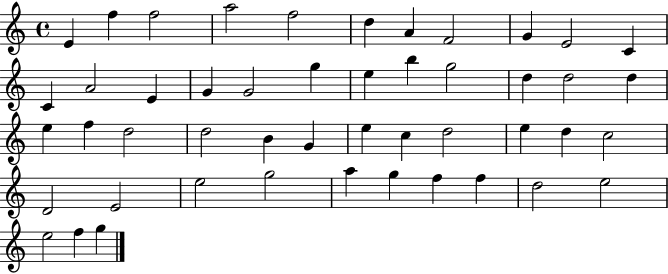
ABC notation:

X:1
T:
M:C
L:1/8
K:C
E2 f2 f4 | a4 f4 | d2 A2 F4 | G2 E4 C2 |
C2 A4 E2 | G2 G4 g2 | e2 b2 g4 | d2 d4 d2 |
e2 f2 d4 | d4 B2 G2 | e2 c2 d4 | e2 d2 c4 |
D4 E4 | e4 g4 | a2 g2 f2 f2 | d4 e4 |
e4 f2 g2 |]